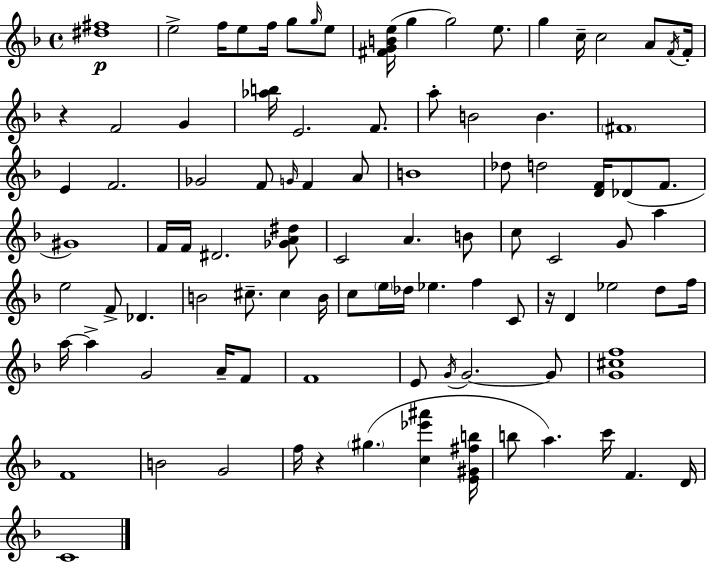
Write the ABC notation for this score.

X:1
T:
M:C
L:1/8
K:Dm
!p![^d^f]8 | !accent!e4 f/2 e f/2 g {g/2} e | ([^FG=Be]/2 g2 g4) e3/2 | g2 !tenuto!c/2 c4 A {/F/2} .F/2 |
z2 F4 G2 | [_a=b]/2 E6 F3/2 | .a =B4 =B3 | ^F8 |
E2 F6 | _G4 F {=G/2} F2 A | =B8 | _d =d4 [=DF]/2 (_D F3/2 |
^G8) | F/2 F/2 ^D6 [_GA^d] | C4 A3 =B | c C4 G a2 |
e4 !accent!F _D3 | =B4 !tenuto!^c3/2 ^c2 =B/2 | c e/2 _d/2 _e3 f2 C | z/2 D2 _e4 d f/2 |
a/2- !accent!a2 G4 !tenuto!A/2 F | F8 | E {/G/2} G6- G | [G^cf]8 |
F8 | =B4 G4 | f/2 z2 (^g3 [c_e'^a']2 [=E^G^f=b]/2 | =b a3) c'/2 F3 D/2 |
C8 |]